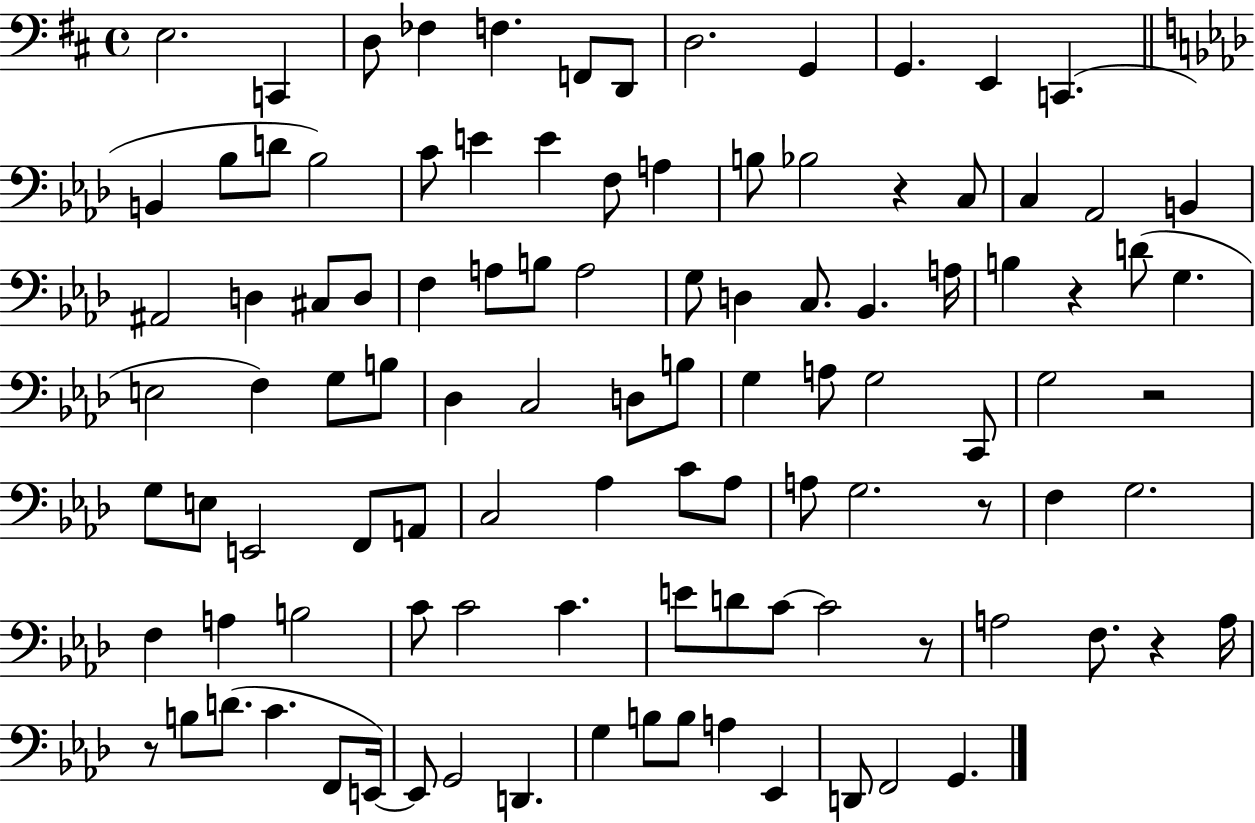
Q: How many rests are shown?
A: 7